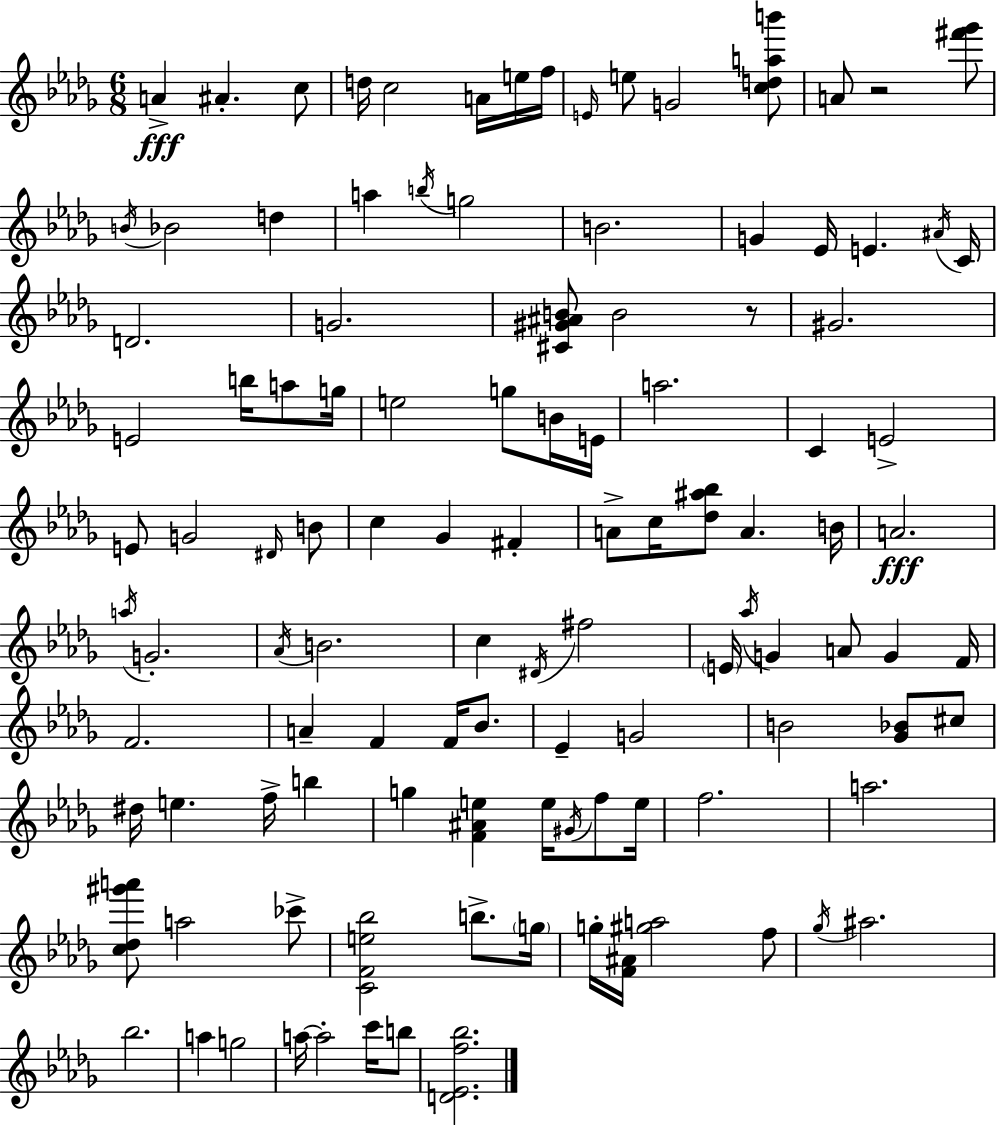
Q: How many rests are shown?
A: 2